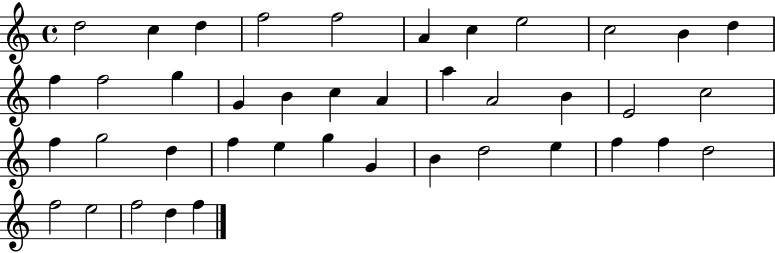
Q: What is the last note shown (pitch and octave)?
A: F5